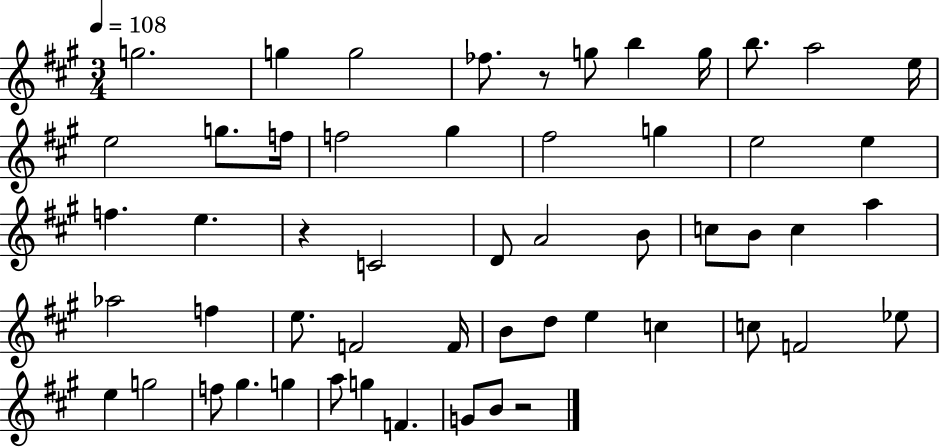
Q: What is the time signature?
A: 3/4